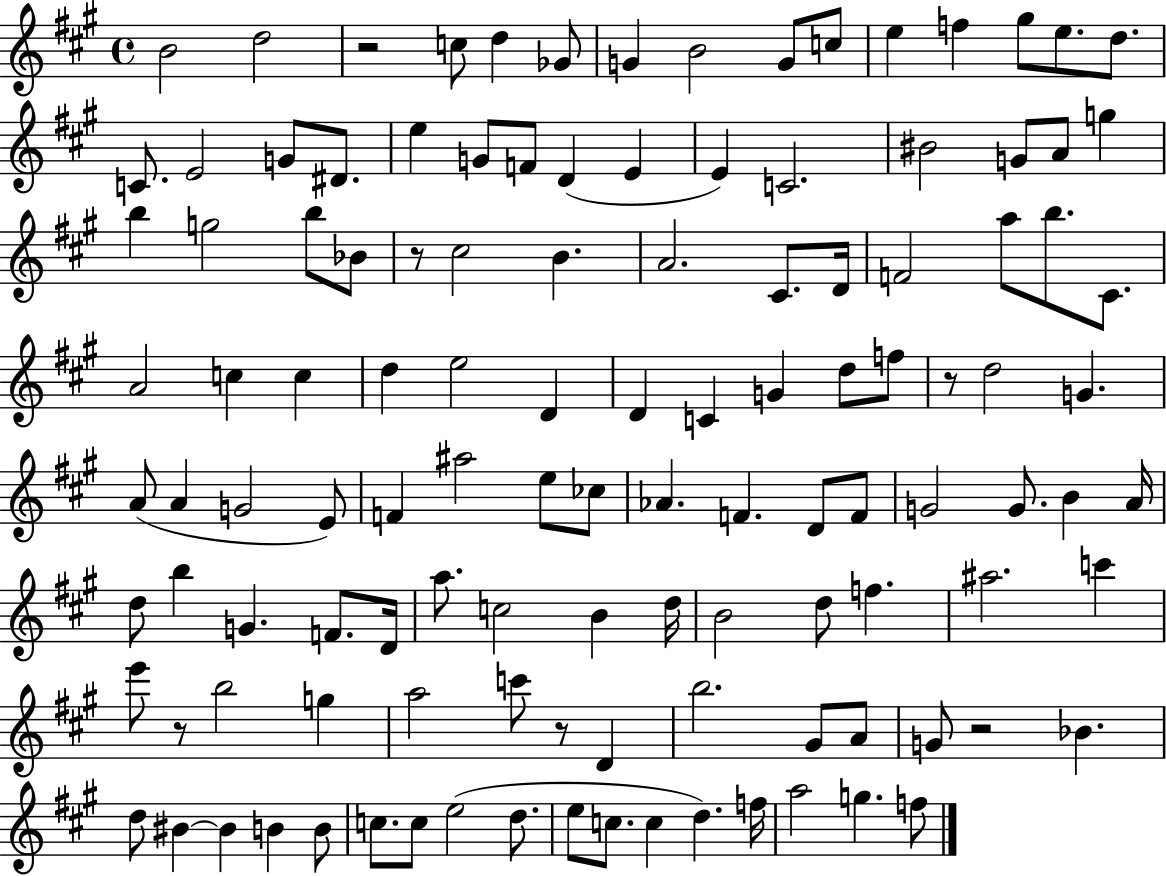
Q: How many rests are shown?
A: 6